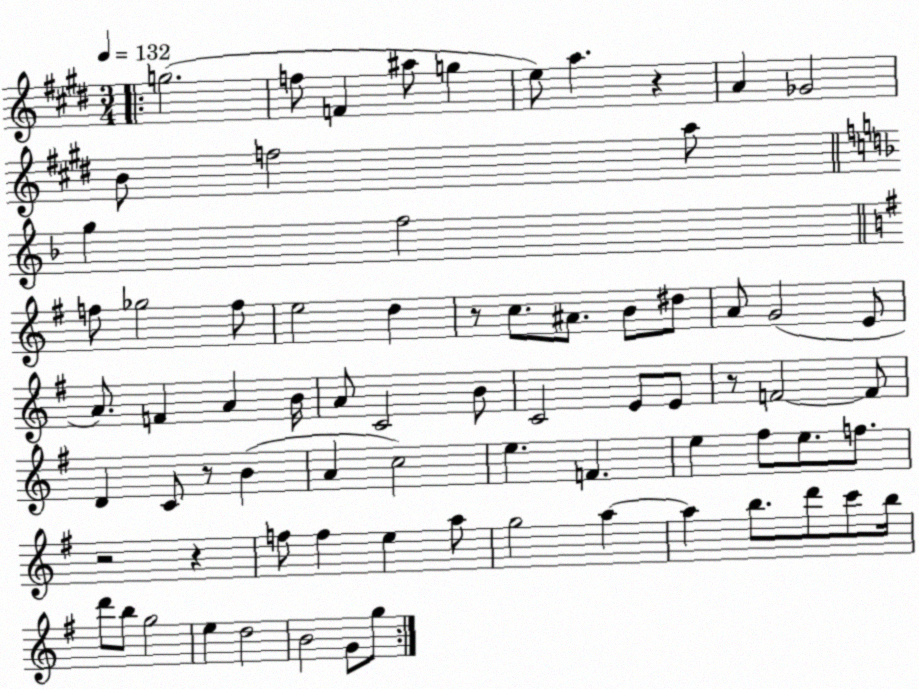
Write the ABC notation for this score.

X:1
T:
M:3/4
L:1/8
Q:1/4=132
K:E
|: (=g6 | =f =F2 ^a =g2 | e) a3 z2 | A2 _G4 |
B =f4 a ||
K:F
g2 f4 ||
K:G
=f _g4 =f | e4 d2 | z c3/2 ^A3/2 B ^d | A (G4 E |
A3/2) =F2 A2 B/2 | A C4 B | C4 E E | z =F4- =F |
D2 C z (B2 | A2 c4) | e3 =F3 | e2 f e3/2 =f3/2 |
z4 z2 | =f =f2 e2 a | g4 a2- | a2 b3/2 d' c' b/2 |
d' b g4 | e2 d4 | B4 G g :|